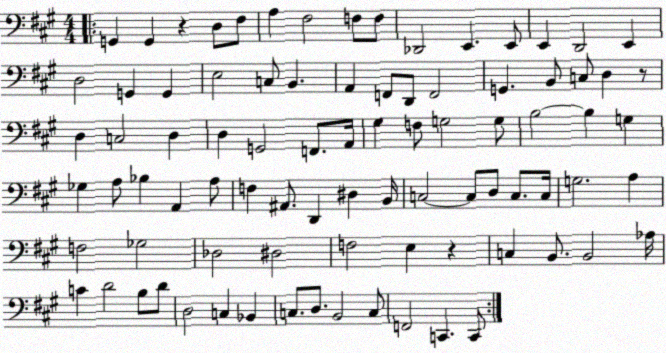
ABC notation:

X:1
T:
M:4/4
L:1/8
K:A clef=bass
|: =G,,2 =G,,2 z2 D, F, | A,2 F,4 =F, =F, | _D,,4 E,,3 E,, | E,,2 D,,4 E,,2 |
D,4 =G,,2 =G,,2 | E,4 =C, B,,3 | A,,2 =F,, D,, =F,,4 | =G,,3 B,, =C, D,2 z |
D,2 =C,4 D,2 | D,2 =G,,4 =F,,3/2 A,,/2 | G,2 =F, =G,4 =G, | B,4- B,2 =G,2 |
_G,2 A, _B,2 A,,2 A, | =F,2 ^A,,3/2 D,,2 ^D,2 B,,/2 | =C,4- =C, D, =C,3/2 =C,/2 | =G,6 A,2 |
=F,4 _G,4 | _D,4 ^D,4 | =F,4 E,2 z2 | =C,2 B,,3/2 B,,4 _A,/2 |
=C2 D4 B, D | D,4 =C,2 _B,,2 | =C,3/2 D,3/2 B,,4 =C, | =F,,4 =C,,3 =C,, :|